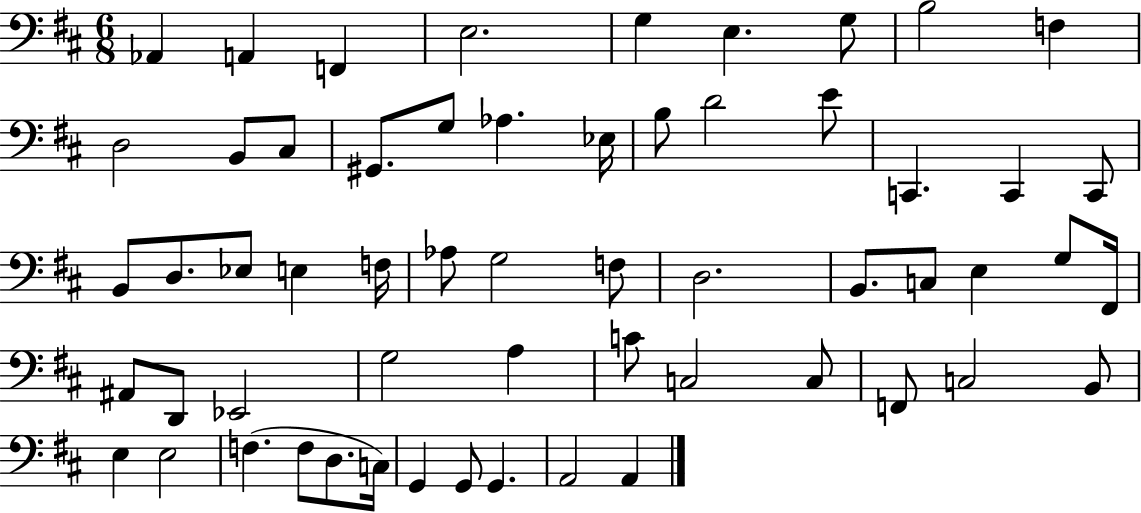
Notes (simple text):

Ab2/q A2/q F2/q E3/h. G3/q E3/q. G3/e B3/h F3/q D3/h B2/e C#3/e G#2/e. G3/e Ab3/q. Eb3/s B3/e D4/h E4/e C2/q. C2/q C2/e B2/e D3/e. Eb3/e E3/q F3/s Ab3/e G3/h F3/e D3/h. B2/e. C3/e E3/q G3/e F#2/s A#2/e D2/e Eb2/h G3/h A3/q C4/e C3/h C3/e F2/e C3/h B2/e E3/q E3/h F3/q. F3/e D3/e. C3/s G2/q G2/e G2/q. A2/h A2/q